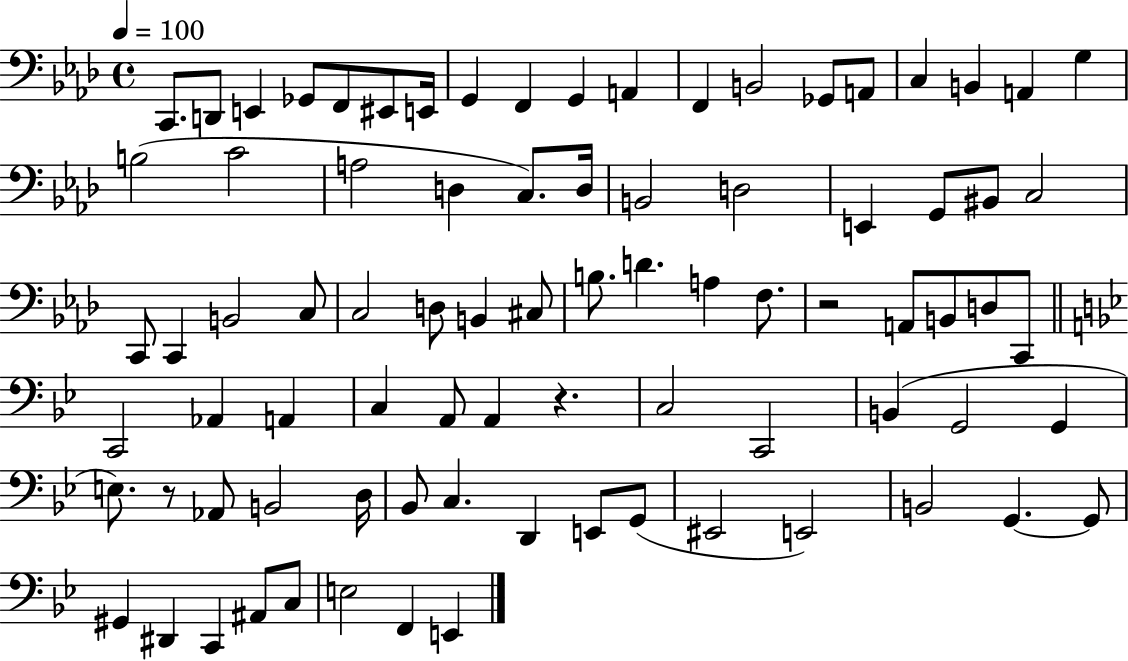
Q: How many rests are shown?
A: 3